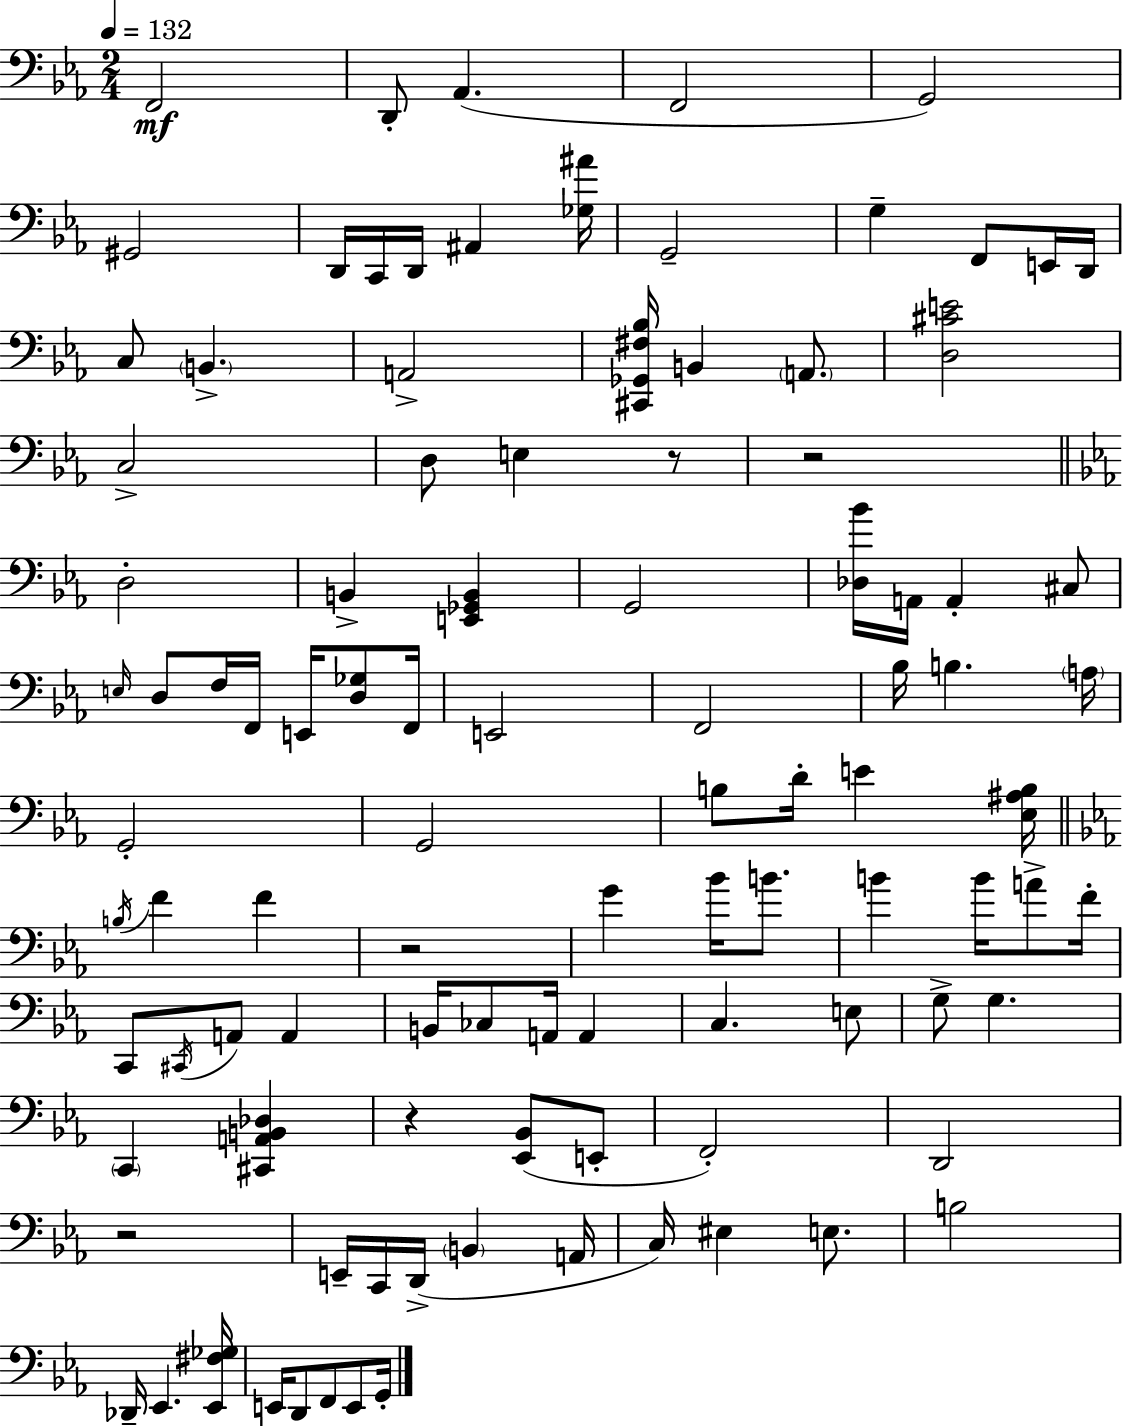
F2/h D2/e Ab2/q. F2/h G2/h G#2/h D2/s C2/s D2/s A#2/q [Gb3,A#4]/s G2/h G3/q F2/e E2/s D2/s C3/e B2/q. A2/h [C#2,Gb2,F#3,Bb3]/s B2/q A2/e. [D3,C#4,E4]/h C3/h D3/e E3/q R/e R/h D3/h B2/q [E2,Gb2,B2]/q G2/h [Db3,Bb4]/s A2/s A2/q C#3/e {E3/s} D3/e F3/s F2/s E2/s [D3,Gb3]/e F2/s E2/h F2/h Bb3/s B3/q. A3/s G2/h G2/h B3/e D4/s E4/q [Eb3,A#3,B3]/s {B3/s} F4/q F4/q R/h G4/q Bb4/s B4/e. B4/q B4/s A4/e F4/s C2/e {C#2/s} A2/e A2/q B2/s Cb3/e A2/s A2/q C3/q. E3/e G3/e G3/q. C2/q [C#2,A2,B2,Db3]/q R/q [Eb2,Bb2]/e E2/e F2/h D2/h R/h E2/s C2/s D2/s B2/q A2/s C3/s E#3/q E3/e. B3/h Db2/s Eb2/q. [Eb2,F#3,Gb3]/s E2/s D2/e F2/e E2/e G2/s